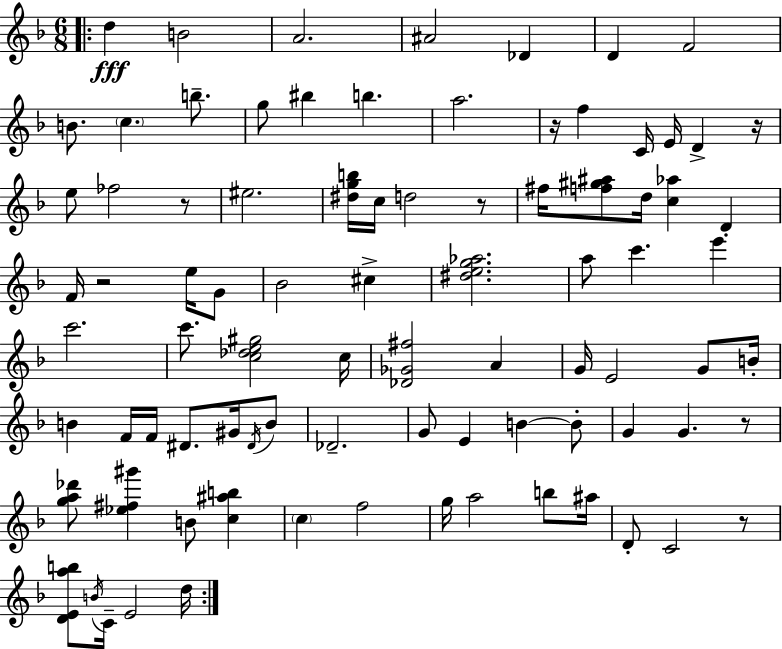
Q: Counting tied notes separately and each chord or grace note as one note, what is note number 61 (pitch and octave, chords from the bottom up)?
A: G4